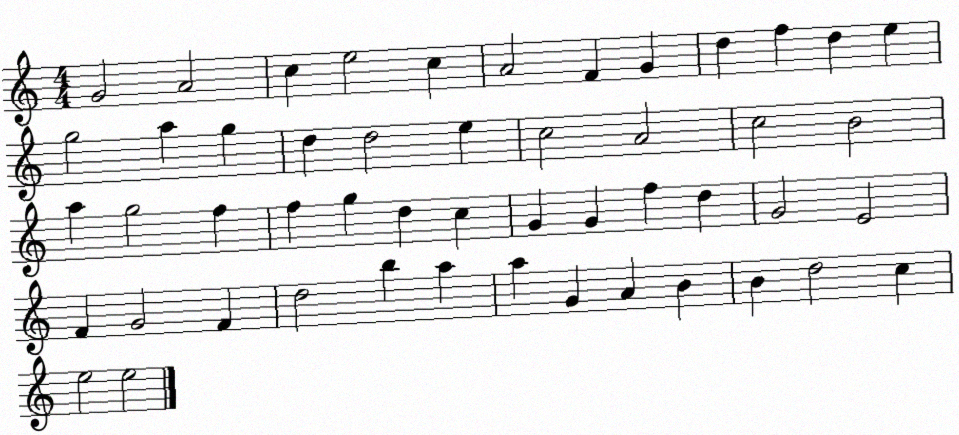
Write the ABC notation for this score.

X:1
T:
M:4/4
L:1/8
K:C
G4 A4 | c2 e4 c2 | A4 F2 G2 | d2 f2 d2 e2 |
g4 a2 g2 | d2 d4 e2 | c4 A4 | c4 B4 |
a2 g4 f2 | f2 g2 d2 c2 | G2 G2 f2 d2 | G4 E4 |
F2 G4 F2 | d4 b2 a2 | a2 G2 A2 B2 | B2 d4 c2 |
e4 e4 |]